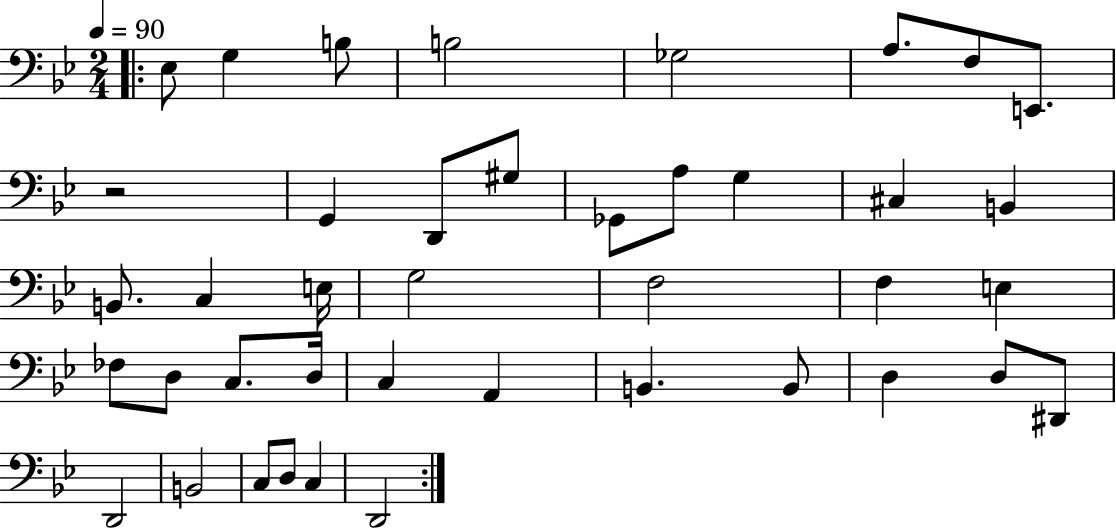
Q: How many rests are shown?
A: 1